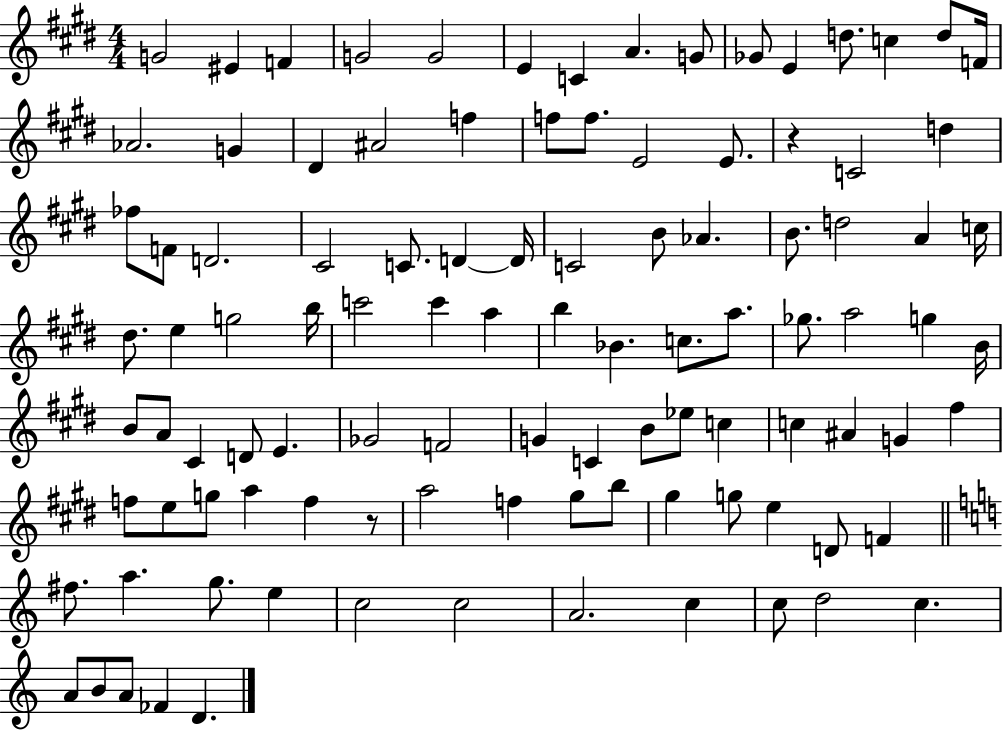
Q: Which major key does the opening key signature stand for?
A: E major